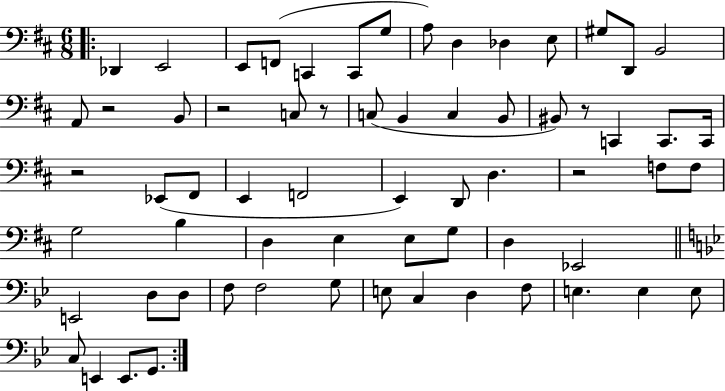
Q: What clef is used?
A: bass